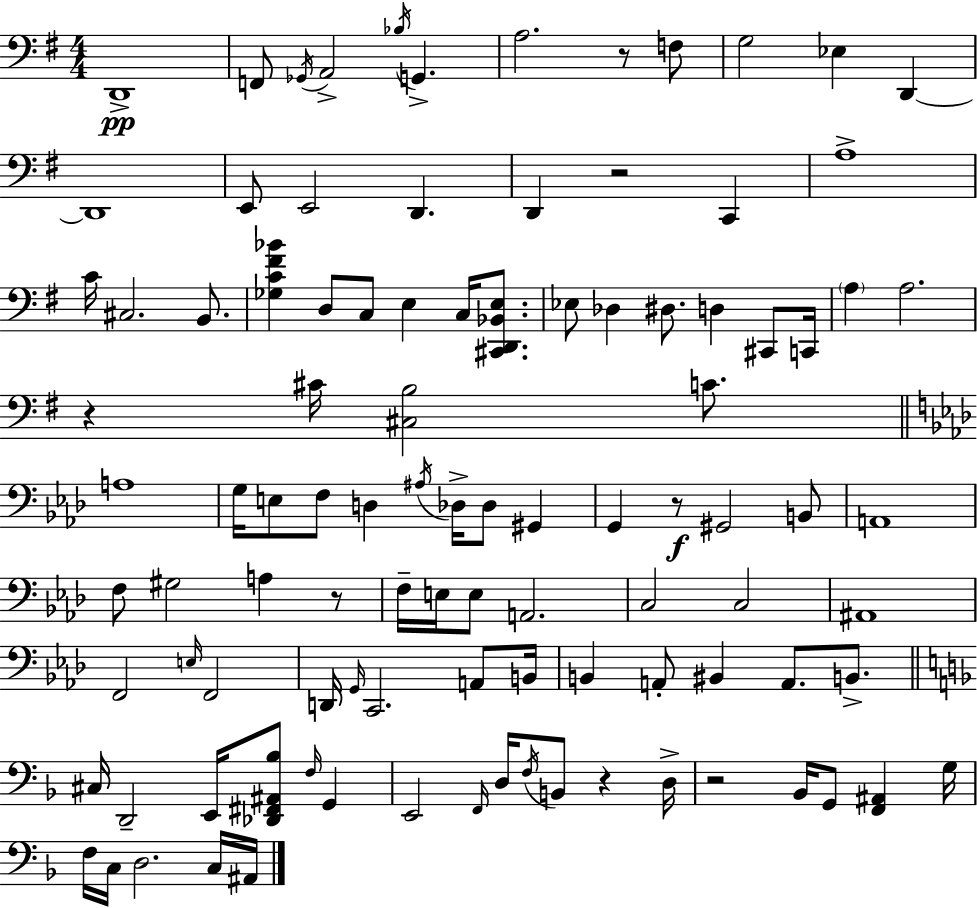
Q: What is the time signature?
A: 4/4